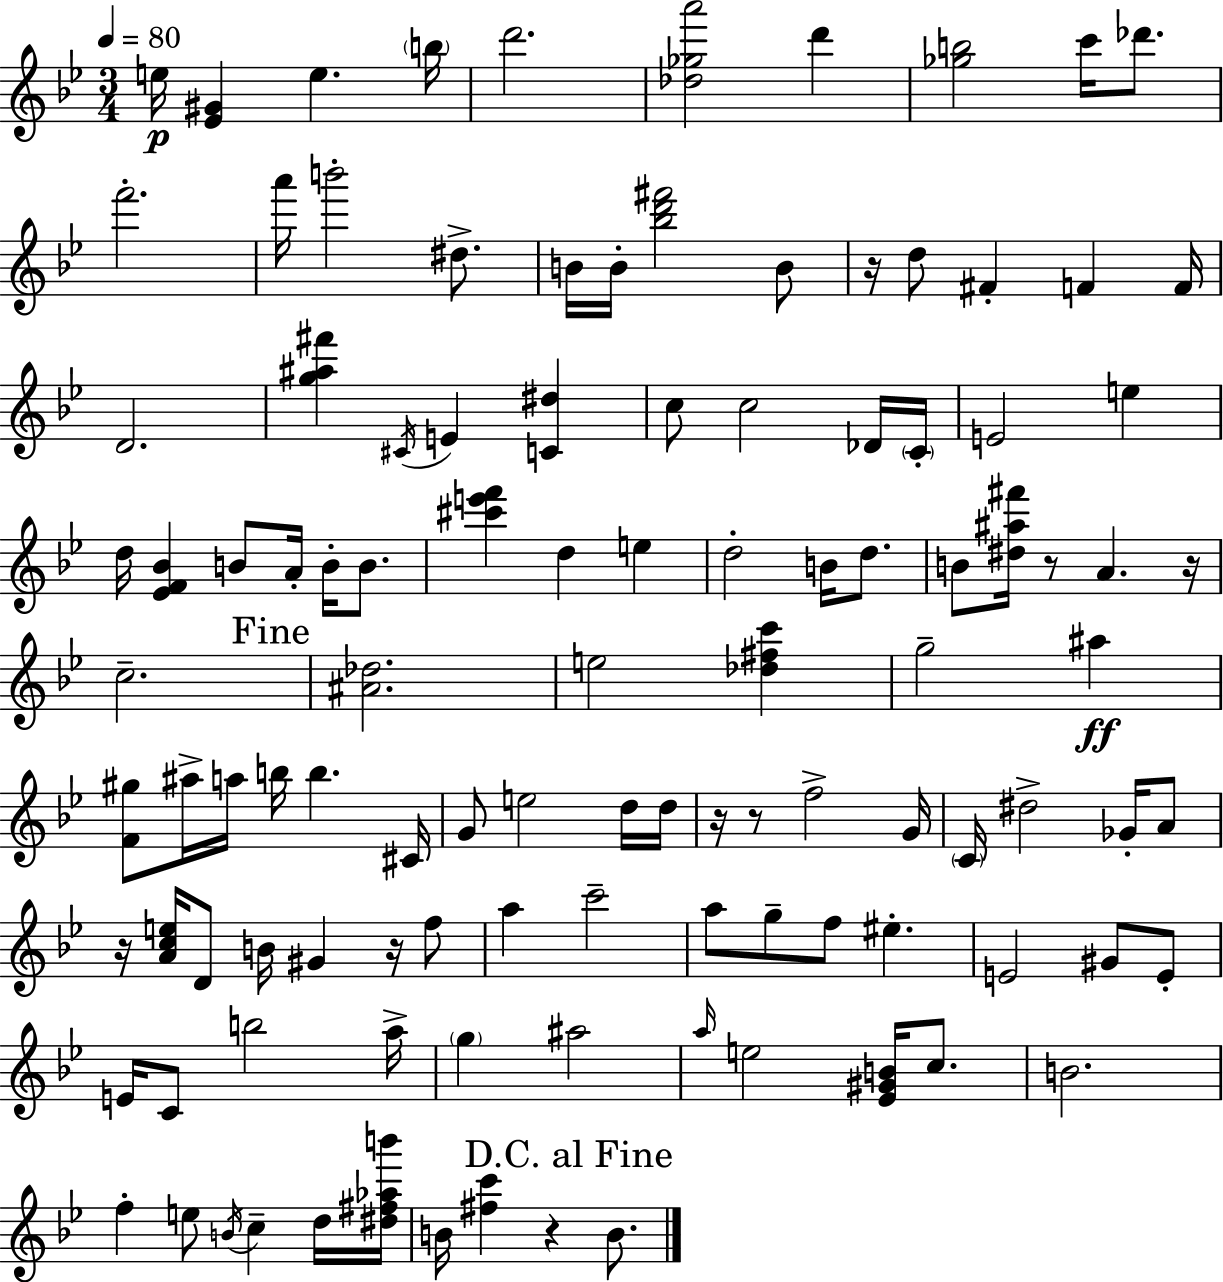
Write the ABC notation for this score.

X:1
T:
M:3/4
L:1/8
Q:1/4=80
K:Bb
!p!=e/2 [_E^G]2 =e3 =b/2 | d'6 | [_d_ga']4 =d'2 | [_g=b]4 c'/2 _d'3/2 |
.f'6 | a'/2 .=b'4 !accent!^d3/2 | =B/2 .=B/2 [_bd'^f']4 =B | z/2 d .^F2 =F2 =F/2 |
D6 | [g^a^f']2 {/^C/2} =E2 [=C^d]2 | c c4 _D/2 .C/2 | =E4 =e2 |
d/2 [EFB]2 =B .A/2 .=B/2 =B3/2 | [^c'=e'f']2 d2 =e2 | .d4 =B/2 d3/2 | =B [^d^a^f']/2 z =A3 z/2 |
!tenuto!c6 "^Fine"| [^A_d]6 | =e4 [_d^fc']2 | !tenuto!g4 !ff!^a2 |
[F^g] !accent!^a/2 =a/2 =b/2 =b3 ^C/2 | G =e4 d/2 d/2 | z/2 z !accent!f4 G/2 | C/2 !accent!^d4 ._G/2 A |
z/2 [Ac=e]/2 D =B/2 ^G2 z/2 f | a2 !tenuto!c'4 | a !tenuto!g f .^e3 | =E4 ^G .=E |
=E/2 C =b4 !accent!a/2 | g2 ^a4 | {a/2} =e4 [_E^G=B]/2 c3/2 | =B6 |
.f2 =e {/=B/2} !tenuto!c2 d/2 [^d^f_a=b']/2 | =B/2 [^fc']2 z2 =B3/2 "^D.C. al Fine"|]